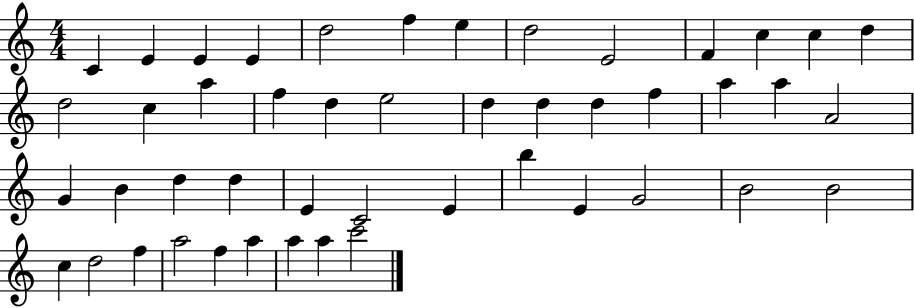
{
  \clef treble
  \numericTimeSignature
  \time 4/4
  \key c \major
  c'4 e'4 e'4 e'4 | d''2 f''4 e''4 | d''2 e'2 | f'4 c''4 c''4 d''4 | \break d''2 c''4 a''4 | f''4 d''4 e''2 | d''4 d''4 d''4 f''4 | a''4 a''4 a'2 | \break g'4 b'4 d''4 d''4 | e'4 c'2 e'4 | b''4 e'4 g'2 | b'2 b'2 | \break c''4 d''2 f''4 | a''2 f''4 a''4 | a''4 a''4 c'''2 | \bar "|."
}